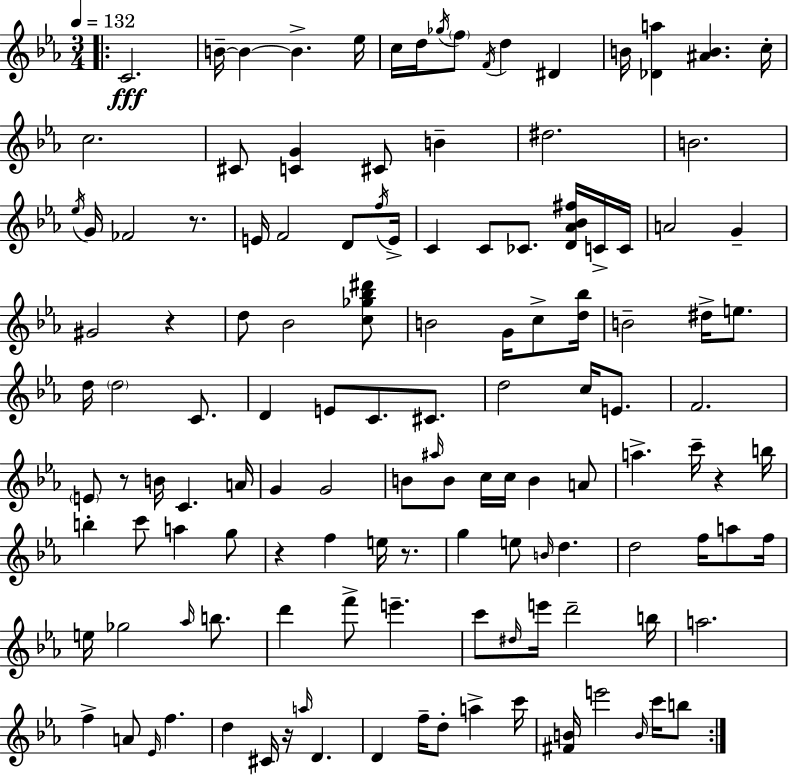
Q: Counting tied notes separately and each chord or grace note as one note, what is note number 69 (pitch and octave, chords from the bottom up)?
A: A#5